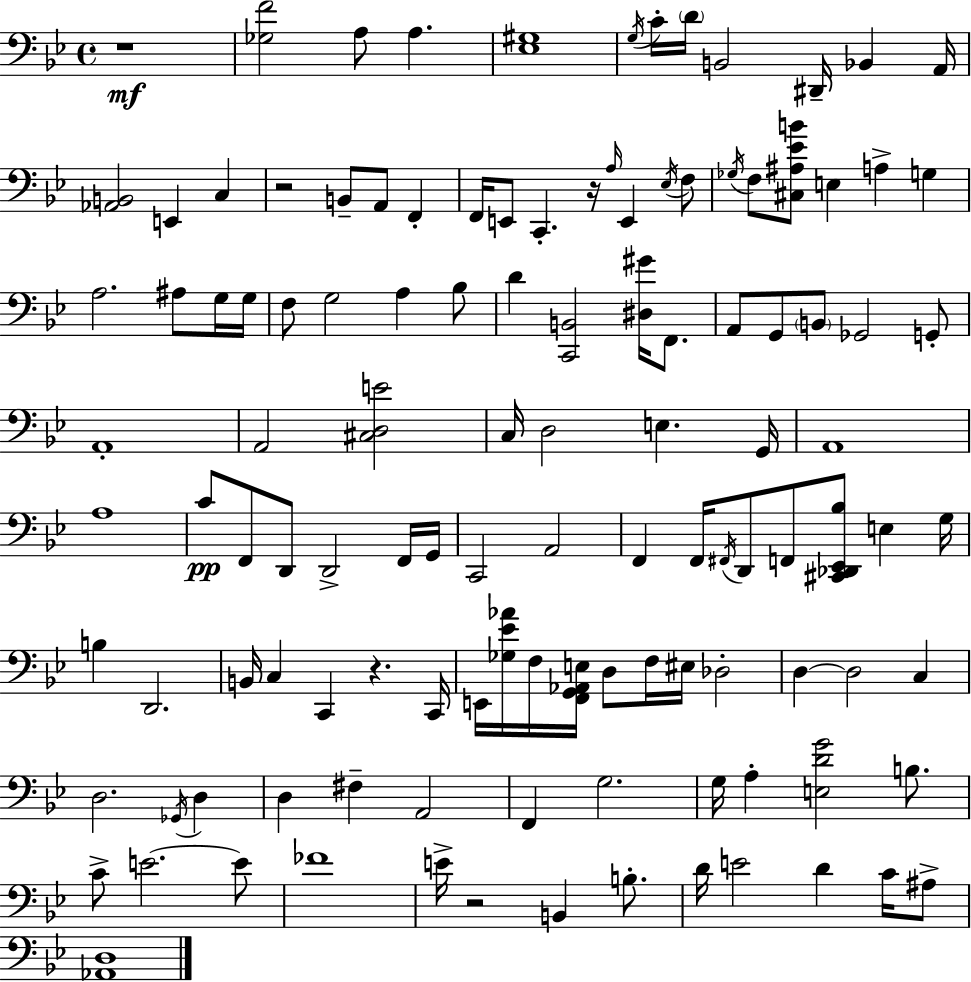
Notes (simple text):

R/w [Gb3,F4]/h A3/e A3/q. [Eb3,G#3]/w {G3/s} C4/s D4/s B2/h D#2/s Bb2/q A2/s [Ab2,B2]/h E2/q C3/q R/h B2/e A2/e F2/q F2/s E2/e C2/q. R/s {A3/s} E2/q {Eb3/s} F3/e {Gb3/s} F3/e [C#3,A#3,Eb4,B4]/e E3/q A3/q G3/q A3/h. A#3/e G3/s G3/s F3/e G3/h A3/q Bb3/e D4/q [C2,B2]/h [D#3,G#4]/s F2/e. A2/e G2/e B2/e Gb2/h G2/e A2/w A2/h [C#3,D3,E4]/h C3/s D3/h E3/q. G2/s A2/w A3/w C4/e F2/e D2/e D2/h F2/s G2/s C2/h A2/h F2/q F2/s {F#2/s} D2/e F2/e [C#2,Db2,Eb2,Bb3]/e E3/q G3/s B3/q D2/h. B2/s C3/q C2/q R/q. C2/s E2/s [Gb3,Eb4,Ab4]/s F3/s [F2,G2,Ab2,E3]/s D3/e F3/s E#3/s Db3/h D3/q D3/h C3/q D3/h. {Gb2/s} D3/q D3/q F#3/q A2/h F2/q G3/h. G3/s A3/q [E3,D4,G4]/h B3/e. C4/e E4/h. E4/e Fb4/w E4/s R/h B2/q B3/e. D4/s E4/h D4/q C4/s A#3/e [Ab2,D3]/w